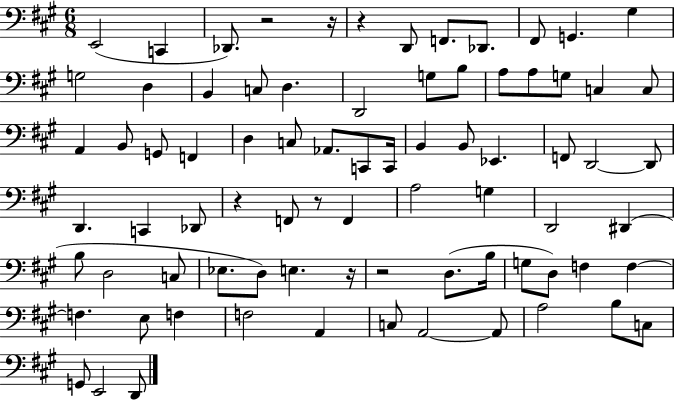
{
  \clef bass
  \numericTimeSignature
  \time 6/8
  \key a \major
  e,2( c,4 | des,8.) r2 r16 | r4 d,8 f,8. des,8. | fis,8 g,4. gis4 | \break g2 d4 | b,4 c8 d4. | d,2 g8 b8 | a8 a8 g8 c4 c8 | \break a,4 b,8 g,8 f,4 | d4 c8 aes,8. c,8 c,16 | b,4 b,8 ees,4. | f,8 d,2~ d,8 | \break d,4. c,4 des,8 | r4 f,8 r8 f,4 | a2 g4 | d,2 dis,4( | \break b8 d2 c8 | ees8. d8) e4. r16 | r2 d8.( b16 | g8 d8) f4 f4~ | \break f4. e8 f4 | f2 a,4 | c8 a,2~ a,8 | a2 b8 c8 | \break g,8 e,2 d,8 | \bar "|."
}